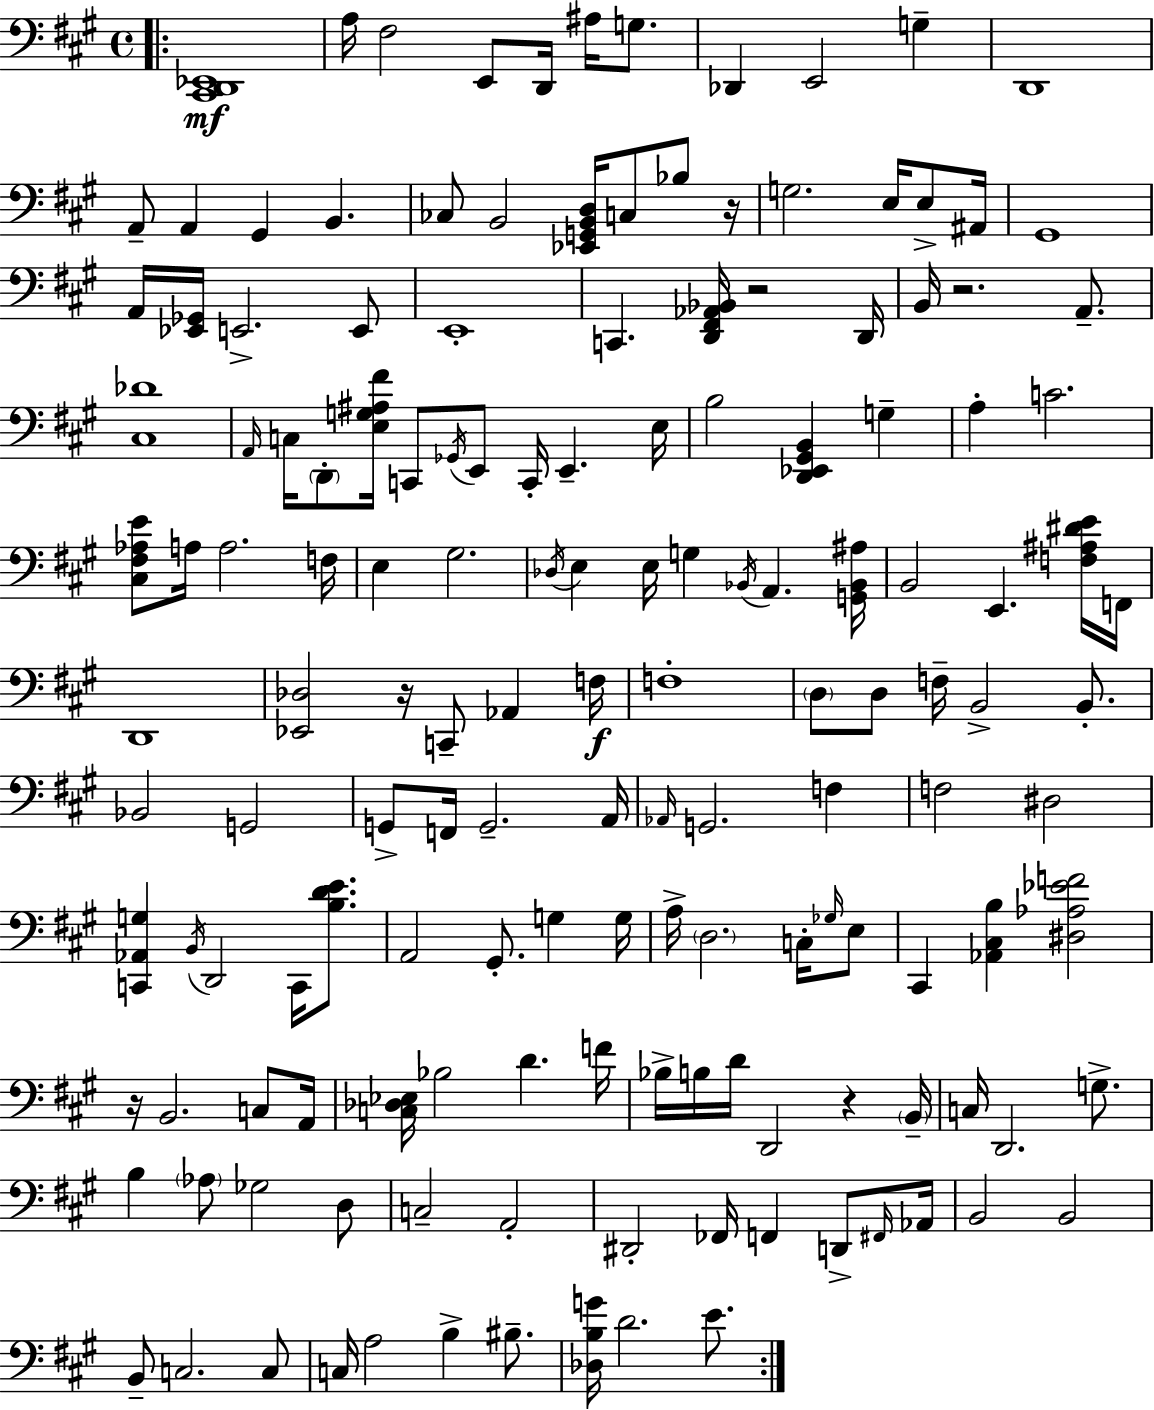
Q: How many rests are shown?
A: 6